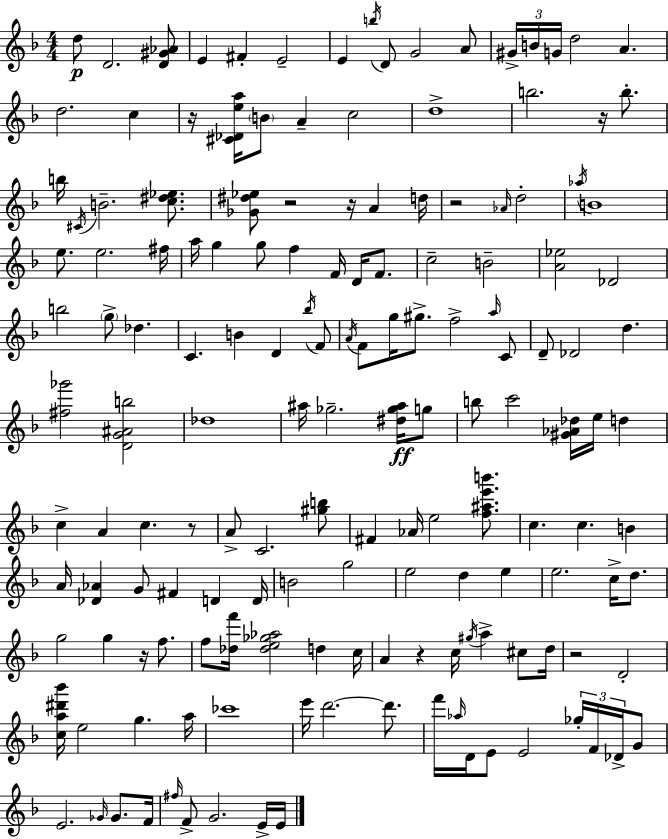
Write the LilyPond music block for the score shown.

{
  \clef treble
  \numericTimeSignature
  \time 4/4
  \key f \major
  d''8\p d'2. <d' gis' aes'>8 | e'4 fis'4-. e'2-- | e'4 \acciaccatura { b''16 } d'8 g'2 a'8 | \tuplet 3/2 { gis'16-> b'16 g'16 } d''2 a'4. | \break d''2. c''4 | r16 <cis' des' e'' a''>16 \parenthesize b'8 a'4-- c''2 | d''1-> | b''2. r16 b''8.-. | \break b''16 \acciaccatura { cis'16 } b'2.-- <c'' dis'' ees''>8. | <ges' dis'' ees''>8 r2 r16 a'4 d''16 | r2 \grace { aes'16 } d''2-. | \acciaccatura { aes''16 } b'1 | \break e''8. e''2. fis''16 | a''16 g''4 g''8 f''4 f'16 d'16 f'8. | c''2-- b'2-- | <a' ees''>2 des'2 | \break b''2 \parenthesize g''8-> des''4. | c'4. b'4 d'4 \acciaccatura { bes''16 } f'8 | \acciaccatura { a'16 } f'8 g''16 gis''8.-> f''2-> \grace { a''16 } c'8 | d'8-- des'2 d''4. | \break <fis'' ges'''>2 <d' g' ais' b''>2 | des''1 | ais''16 ges''2.-- <dis'' ges'' ais''>16\ff g''8 | b''8 c'''2 <gis' aes' des''>16 e''16 d''4 | \break c''4-> a'4 c''4. r8 | a'8-> c'2. <gis'' b''>8 | fis'4 aes'16 e''2 <f'' ais'' e''' b'''>8. | c''4. c''4. b'4 | \break a'16 <des' aes'>4 g'8 fis'4 d'4 d'16 | b'2 g''2 | e''2 d''4 e''4 | e''2. c''16-> d''8. | \break g''2 g''4 r16 f''8. | f''8 <des'' f'''>16 <des'' e'' ges'' aes''>2 d''4 c''16 | a'4 r4 c''16 \acciaccatura { gis''16 } a''4-> cis''8 d''16 | r2 d'2-. | \break <c'' a'' dis''' bes'''>16 e''2 g''4. a''16 | ces'''1 | e'''16 d'''2.~ d'''8. | f'''16 \grace { aes''16 } d'16 e'8 e'2 \tuplet 3/2 { ges''16-. f'16 des'16-> } g'8 | \break e'2. \grace { ges'16 } ges'8. f'16 | \grace { fis''16 } f'8-> g'2. e'16-> e'16 | \bar "|."
}